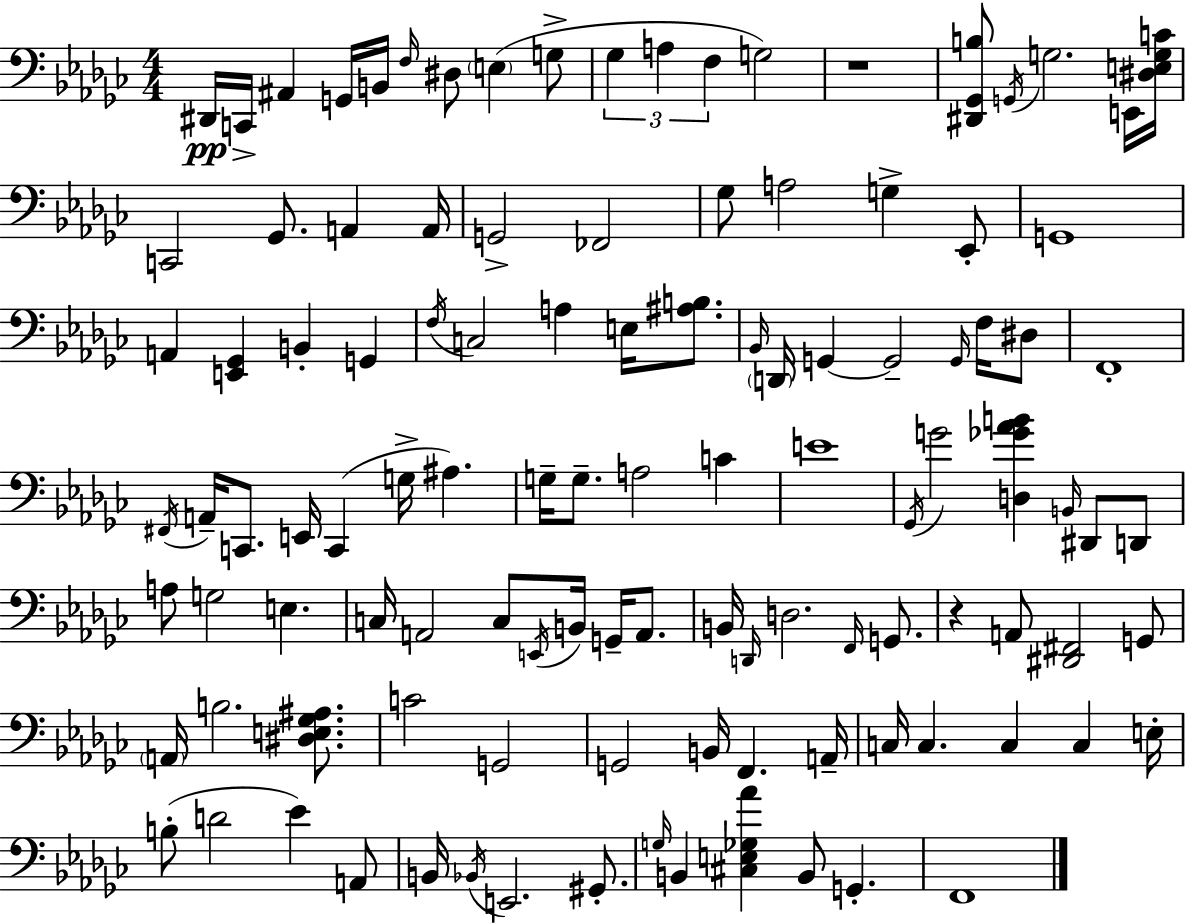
{
  \clef bass
  \numericTimeSignature
  \time 4/4
  \key ees \minor
  dis,16\pp c,16-> ais,4 g,16 b,16 \grace { f16 } dis8 \parenthesize e4( g8-> | \tuplet 3/2 { ges4 a4 f4 } g2) | r1 | <dis, ges, b>8 \acciaccatura { g,16 } g2. e,16 <dis e g c'>16 | \break c,2 ges,8. a,4 a,16 | g,2-> fes,2 | ges8 a2 g4-> ees,8-. | g,1 | \break a,4 <e, ges,>4 b,4-. g,4 | \acciaccatura { f16 } c2 a4 e16 <ais b>8. | \grace { bes,16 } \parenthesize d,16 g,4~ g,2-- \grace { g,16 } f16 dis8 | f,1-. | \break \acciaccatura { fis,16 } a,16-- c,8. e,16 c,4( g16-> ais4.) | g16-- g8.-- a2 c'4 | e'1 | \acciaccatura { ges,16 } g'2 <d ges' aes' b'>4 \grace { b,16 } dis,8 d,8 | \break a8 g2 e4. | c16 a,2 c8 \acciaccatura { e,16 } b,16 g,16-- a,8. | b,16 \grace { d,16 } d2. \grace { f,16 } g,8. | r4 a,8 <dis, fis,>2 g,8 | \break \parenthesize a,16 b2. <dis e ges ais>8. | c'2 g,2 | g,2 b,16 f,4. a,16-- | c16 c4. c4 c4 e16-. | \break b8-.( d'2 ees'4) a,8 | b,16 \acciaccatura { bes,16 } e,2. gis,8.-. | \grace { g16 } b,4 <cis e ges aes'>4 b,8 g,4.-. | f,1 | \break \bar "|."
}